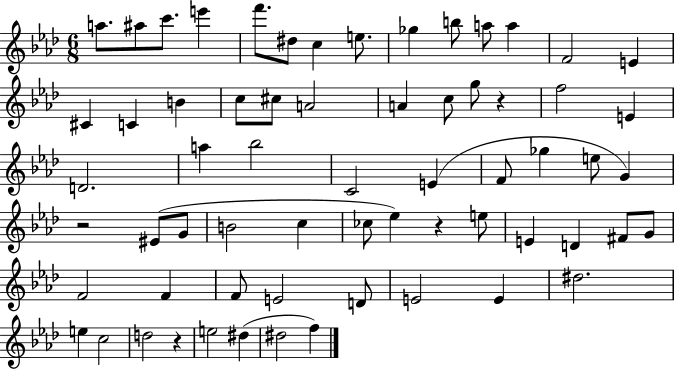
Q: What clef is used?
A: treble